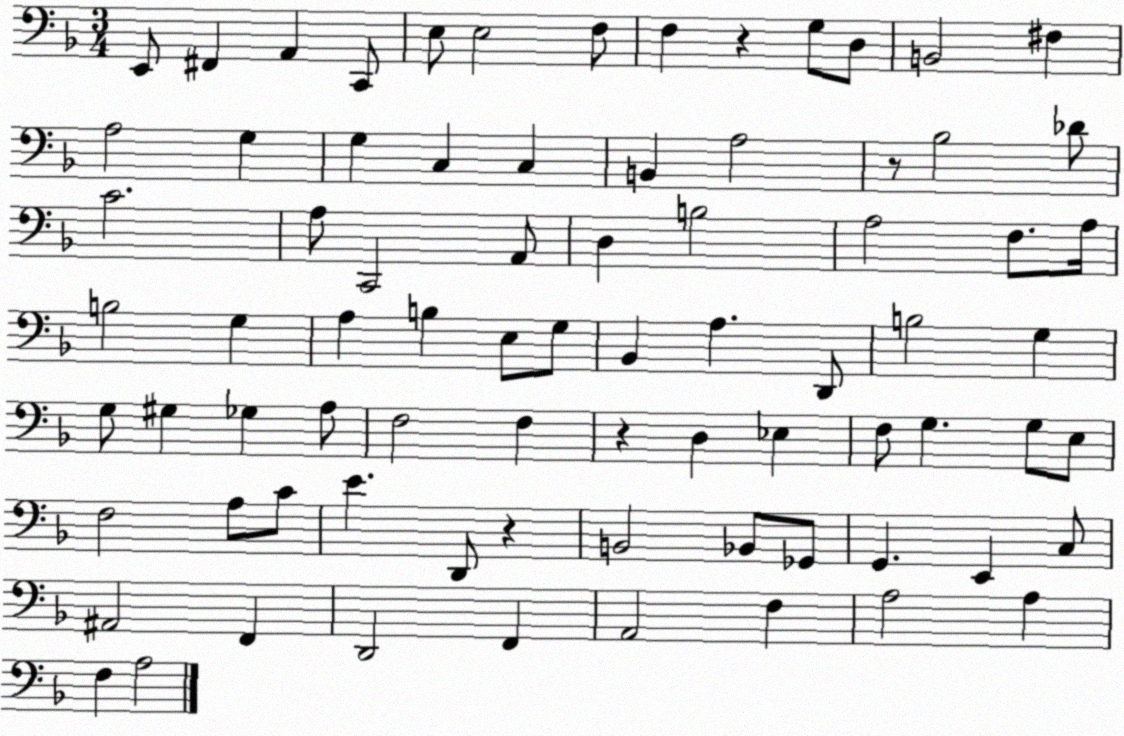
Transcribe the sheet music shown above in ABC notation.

X:1
T:
M:3/4
L:1/8
K:F clef=bass
E,, ^F,,2 A,,2 C,, | E, E,4 F, | F,2 z2 G, D, | =B,,4 ^F,2 |
A,4 G,2 | G,2 C,2 C,2 | =B,,2 A,4 | z B,4 _D |
C6 | A, C,,4 A,, | D,2 =B,4 | A,4 F,3/2 A,/2 |
=B,4 G,2 | A,2 =B,2 E, G, | B,,2 A,3 D,, | =B,4 G,2 |
G, ^G,2 _G,2 A, | F,4 F,2 | z2 D,2 _E,2 | F, G,3 G, E, |
F,4 A, C | E3 D,, z2 | =B,,4 _B,, _G,, | G,,3 E,,2 C, |
^A,,4 F,,2 | D,,4 F,,2 | A,,4 F,2 | A,4 A,2 |
F,2 A,4 |]